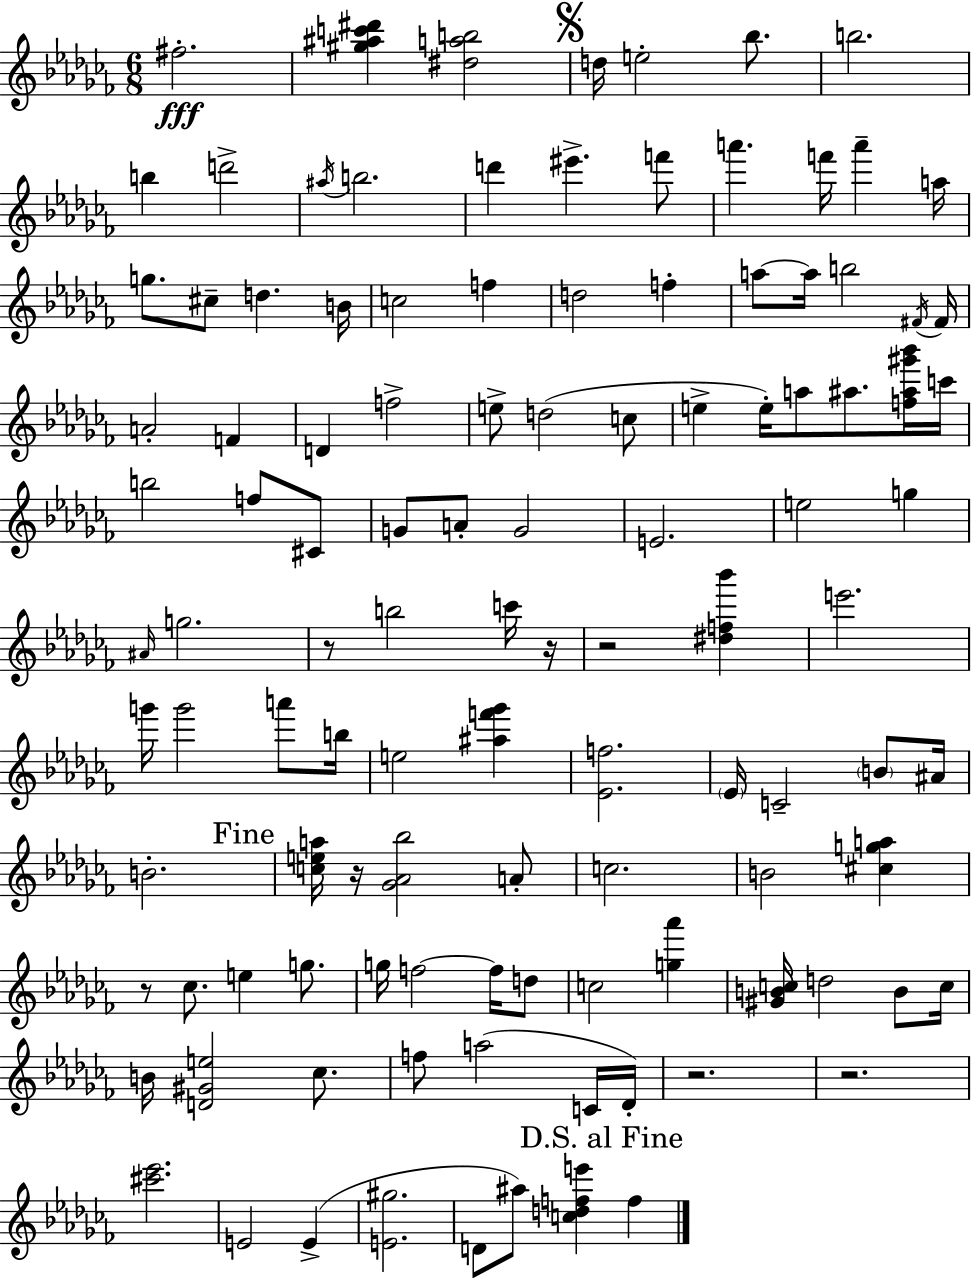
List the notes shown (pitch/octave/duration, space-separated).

F#5/h. [G#5,A#5,C6,D#6]/q [D#5,A5,B5]/h D5/s E5/h Bb5/e. B5/h. B5/q D6/h {A#5/s} B5/h. D6/q E#6/q. F6/e A6/q. F6/s A6/q A5/s G5/e. C#5/e D5/q. B4/s C5/h F5/q D5/h F5/q A5/e A5/s B5/h {F#4/s} F#4/s A4/h F4/q D4/q F5/h E5/e D5/h C5/e E5/q E5/s A5/e A#5/e. [F5,A#5,G#6,Bb6]/s C6/s B5/h F5/e C#4/e G4/e A4/e G4/h E4/h. E5/h G5/q {A#4/s} G5/h. R/e B5/h C6/s R/s R/h [D#5,F5,Bb6]/q E6/h. G6/s G6/h A6/e B5/s E5/h [A#5,F6,Gb6]/q [Eb4,F5]/h. Eb4/s C4/h B4/e A#4/s B4/h. [C5,E5,A5]/s R/s [Gb4,Ab4,Bb5]/h A4/e C5/h. B4/h [C#5,G5,A5]/q R/e Cb5/e. E5/q G5/e. G5/s F5/h F5/s D5/e C5/h [G5,Ab6]/q [G#4,B4,C5]/s D5/h B4/e C5/s B4/s [D4,G#4,E5]/h Cb5/e. F5/e A5/h C4/s Db4/s R/h. R/h. [C#6,Eb6]/h. E4/h E4/q [E4,G#5]/h. D4/e A#5/e [C5,D5,F5,E6]/q F5/q